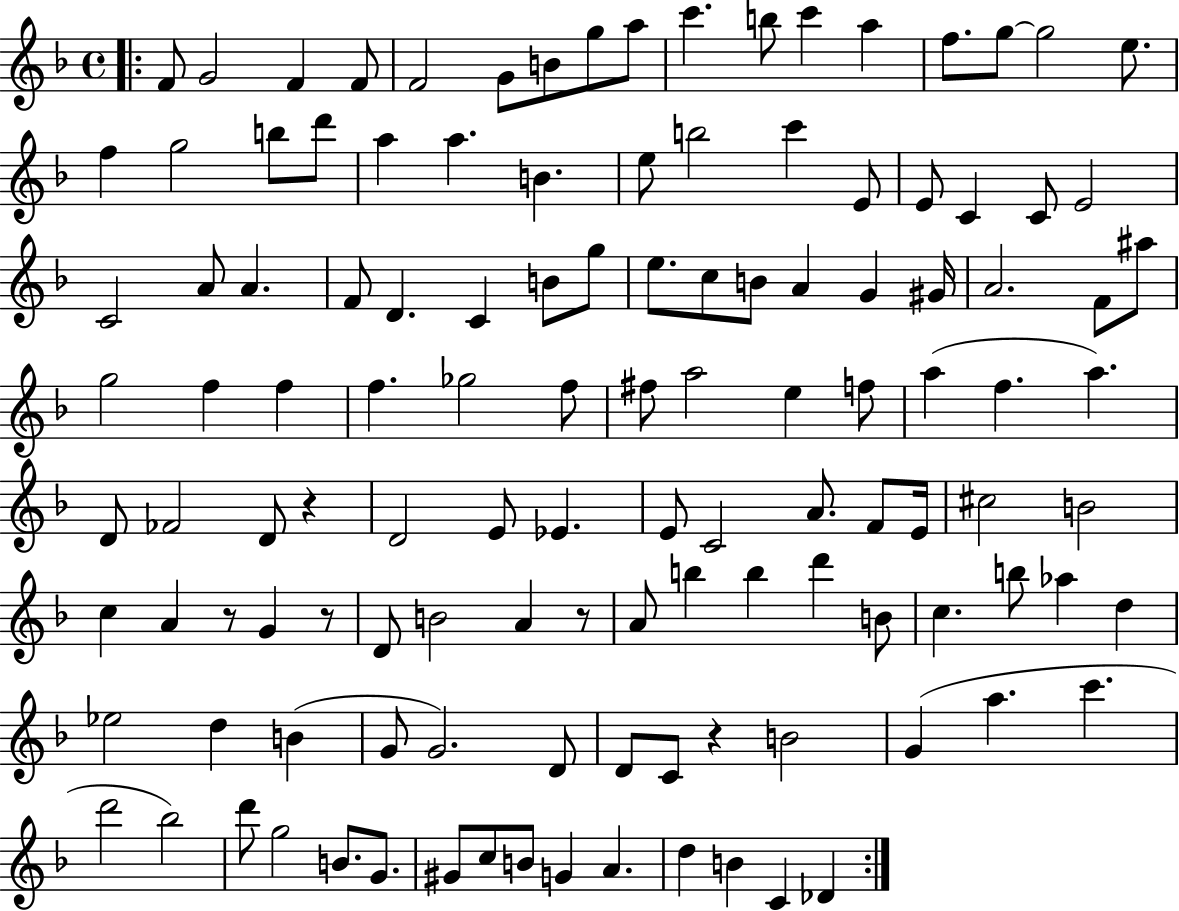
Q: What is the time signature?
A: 4/4